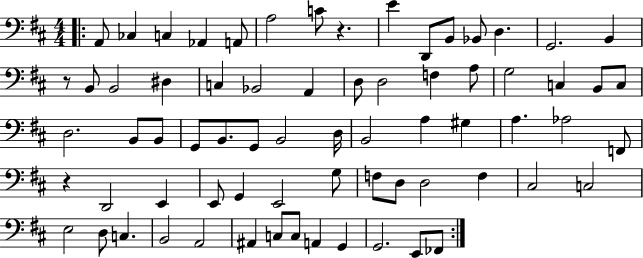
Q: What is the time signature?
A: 4/4